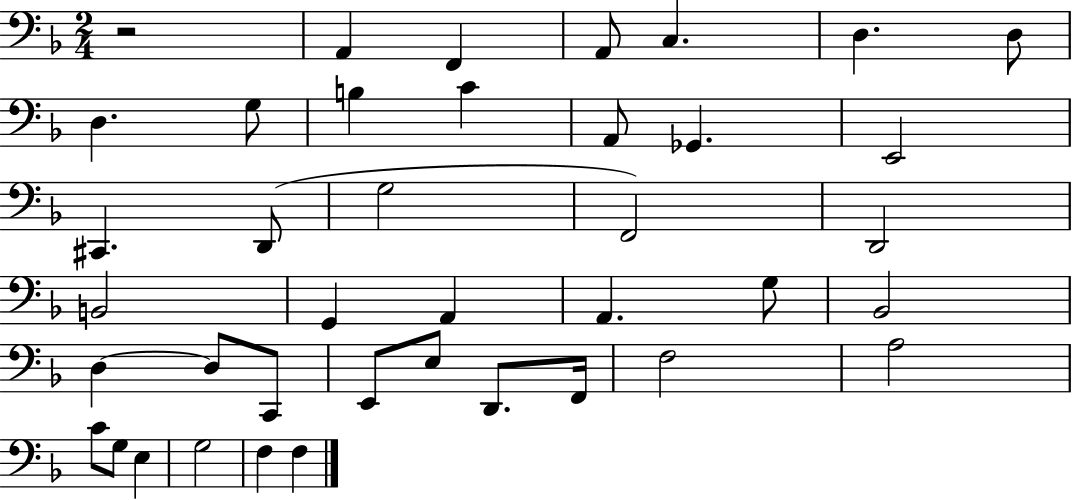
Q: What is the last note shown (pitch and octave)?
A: F3